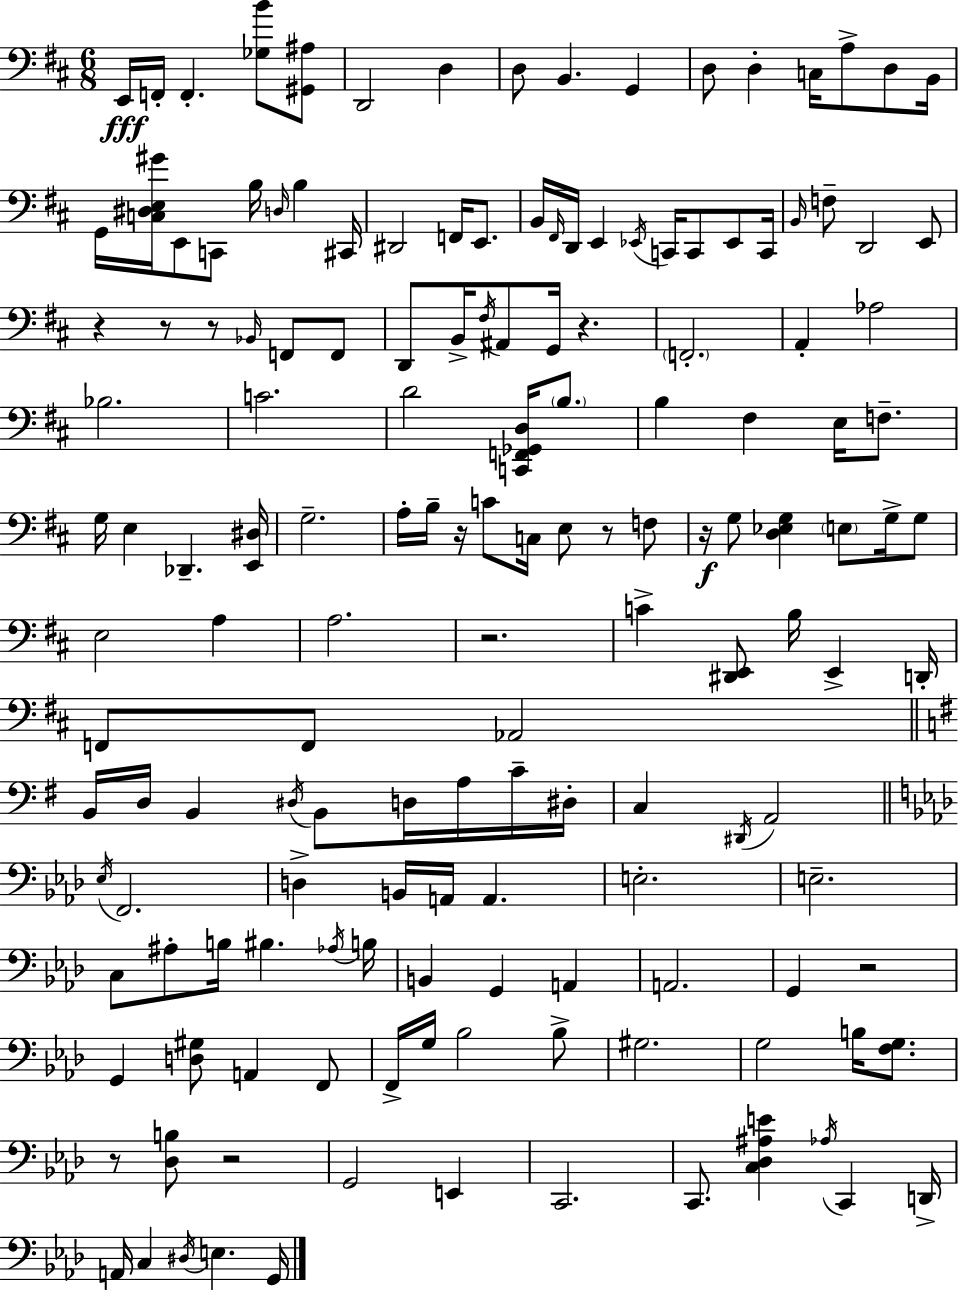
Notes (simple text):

E2/s F2/s F2/q. [Gb3,B4]/e [G#2,A#3]/e D2/h D3/q D3/e B2/q. G2/q D3/e D3/q C3/s A3/e D3/e B2/s G2/s [C3,D#3,E3,G#4]/s E2/e C2/e B3/s {D3/s} B3/q C#2/s D#2/h F2/s E2/e. B2/s {F#2/s} D2/s E2/q {Eb2/s} C2/s C2/e Eb2/e C2/s {B2/s} F3/e D2/h E2/e R/q R/e R/e {Bb2/s} F2/e F2/e D2/e B2/s {F#3/s} A#2/e G2/s R/q. F2/h. A2/q Ab3/h Bb3/h. C4/h. D4/h [C2,F2,Gb2,D3]/s B3/e. B3/q F#3/q E3/s F3/e. G3/s E3/q Db2/q. [E2,D#3]/s G3/h. A3/s B3/s R/s C4/e C3/s E3/e R/e F3/e R/s G3/e [D3,Eb3,G3]/q E3/e G3/s G3/e E3/h A3/q A3/h. R/h. C4/q [D#2,E2]/e B3/s E2/q D2/s F2/e F2/e Ab2/h B2/s D3/s B2/q {D#3/s} B2/e D3/s A3/s C4/s D#3/s C3/q {D#2/s} A2/h {Eb3/s} F2/h. D3/q B2/s A2/s A2/q. E3/h. E3/h. C3/e A#3/e B3/s B#3/q. {Ab3/s} B3/s B2/q G2/q A2/q A2/h. G2/q R/h G2/q [D3,G#3]/e A2/q F2/e F2/s G3/s Bb3/h Bb3/e G#3/h. G3/h B3/s [F3,G3]/e. R/e [Db3,B3]/e R/h G2/h E2/q C2/h. C2/e. [C3,Db3,A#3,E4]/q {Ab3/s} C2/q D2/s A2/s C3/q {D#3/s} E3/q. G2/s